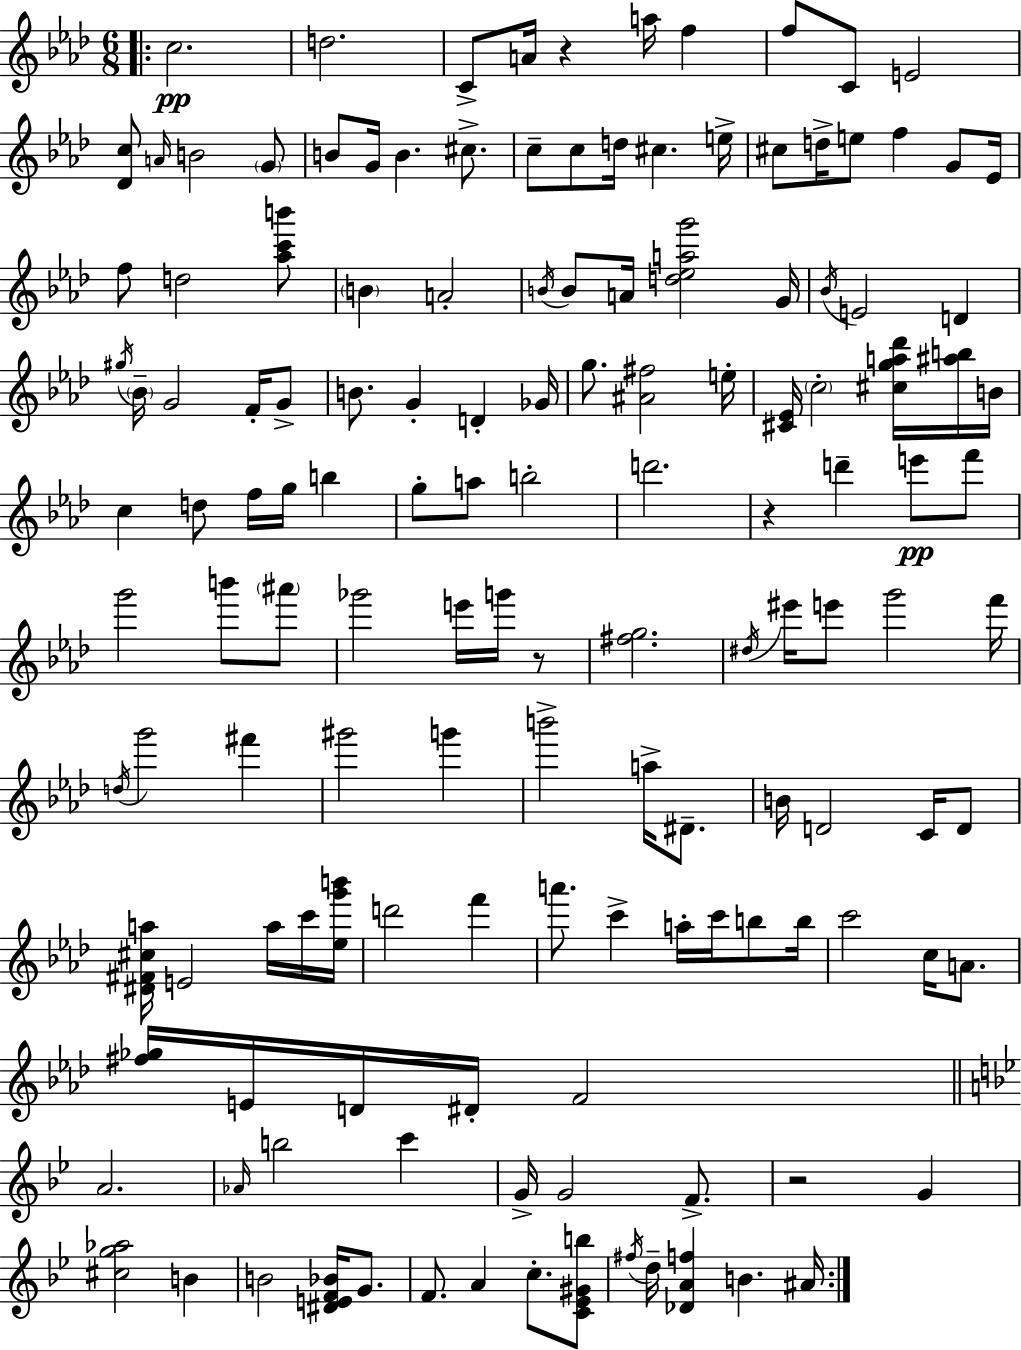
C5/h. D5/h. C4/e A4/s R/q A5/s F5/q F5/e C4/e E4/h [Db4,C5]/e {A4/s} B4/h G4/e B4/e G4/s B4/q. C#5/e. C5/e C5/e D5/s C#5/q. E5/s C#5/e D5/s E5/e F5/q G4/e Eb4/s F5/e D5/h [Ab5,C6,B6]/e B4/q A4/h {B4/s} B4/e A4/s [D5,Eb5,A5,G6]/h G4/s {Bb4/s} E4/h D4/q {G#5/s} Bb4/s G4/h F4/s G4/e B4/e. G4/q D4/q Gb4/s G5/e. [A#4,F#5]/h E5/s [C#4,Eb4]/s C5/h [C#5,G5,A5,Db6]/s [A#5,B5]/s B4/s C5/q D5/e F5/s G5/s B5/q G5/e A5/e B5/h D6/h. R/q D6/q E6/e F6/e G6/h B6/e A#6/e Gb6/h E6/s G6/s R/e [F#5,G5]/h. {D#5/s} E#6/s E6/e G6/h F6/s {D5/s} G6/h F#6/q G#6/h G6/q B6/h A5/s D#4/e. B4/s D4/h C4/s D4/e [D#4,F#4,C#5,A5]/s E4/h A5/s C6/s [Eb5,G6,B6]/s D6/h F6/q A6/e. C6/q A5/s C6/s B5/e B5/s C6/h C5/s A4/e. [F#5,Gb5]/s E4/s D4/s D#4/s F4/h A4/h. {Ab4/s} B5/h C6/q G4/s G4/h F4/e. R/h G4/q [C#5,G5,Ab5]/h B4/q B4/h [D#4,E4,F4,Bb4]/s G4/e. F4/e. A4/q C5/e. [C4,Eb4,G#4,B5]/e {F#5/s} D5/s [Db4,A4,F5]/q B4/q. A#4/s